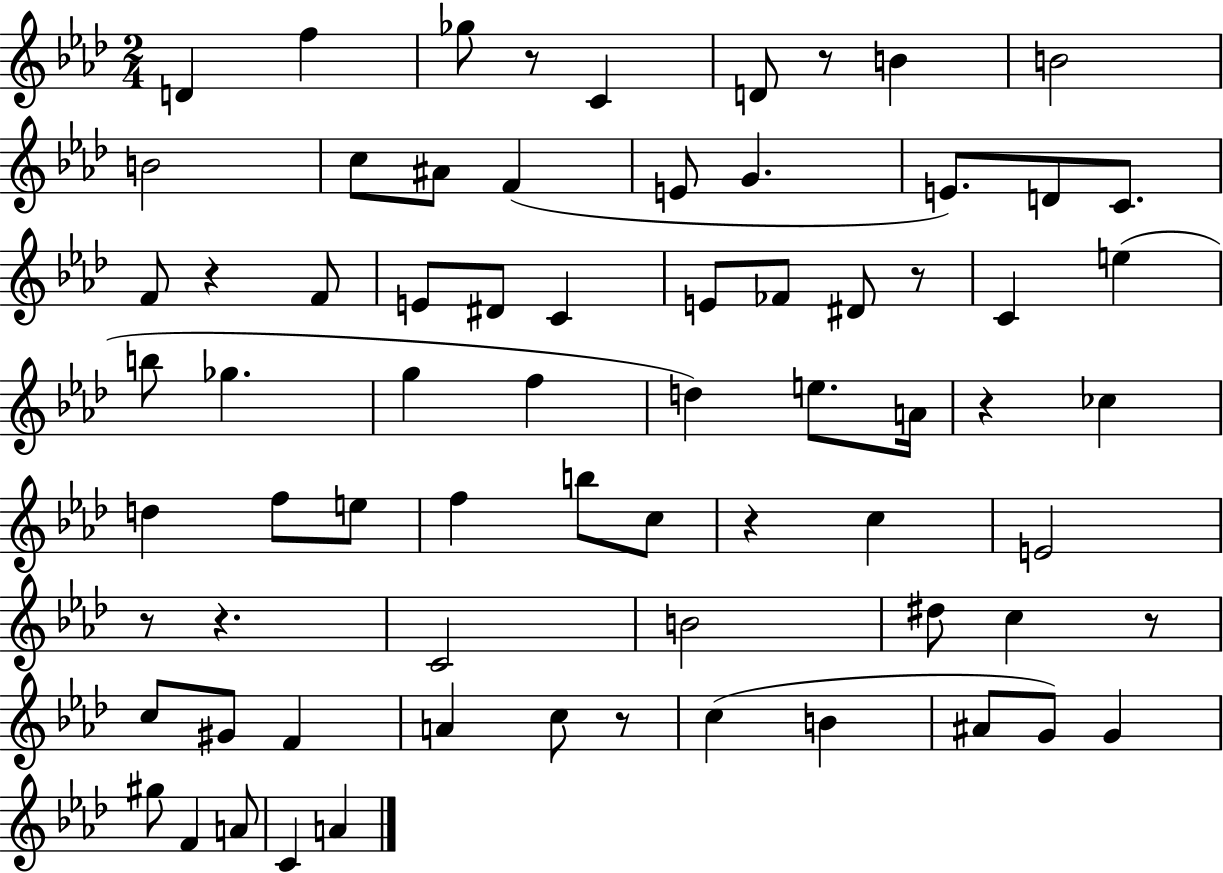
{
  \clef treble
  \numericTimeSignature
  \time 2/4
  \key aes \major
  d'4 f''4 | ges''8 r8 c'4 | d'8 r8 b'4 | b'2 | \break b'2 | c''8 ais'8 f'4( | e'8 g'4. | e'8.) d'8 c'8. | \break f'8 r4 f'8 | e'8 dis'8 c'4 | e'8 fes'8 dis'8 r8 | c'4 e''4( | \break b''8 ges''4. | g''4 f''4 | d''4) e''8. a'16 | r4 ces''4 | \break d''4 f''8 e''8 | f''4 b''8 c''8 | r4 c''4 | e'2 | \break r8 r4. | c'2 | b'2 | dis''8 c''4 r8 | \break c''8 gis'8 f'4 | a'4 c''8 r8 | c''4( b'4 | ais'8 g'8) g'4 | \break gis''8 f'4 a'8 | c'4 a'4 | \bar "|."
}